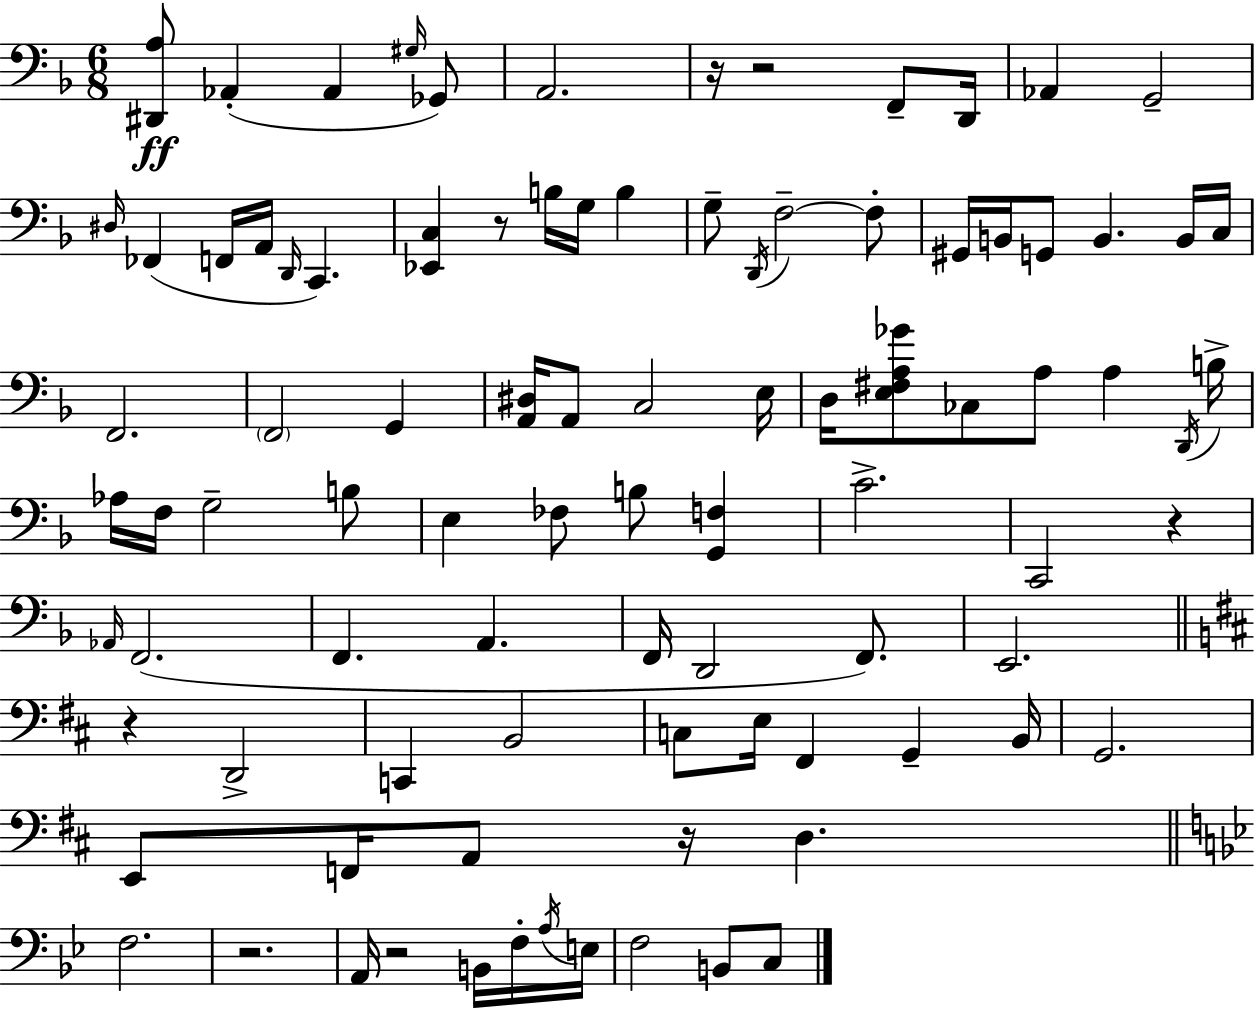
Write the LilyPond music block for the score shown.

{
  \clef bass
  \numericTimeSignature
  \time 6/8
  \key d \minor
  <dis, a>8\ff aes,4-.( aes,4 \grace { gis16 } ges,8) | a,2. | r16 r2 f,8-- d,16 | aes,4 g,2-- | \break \grace { dis16 } fes,4( f,16 a,16 \grace { d,16 } c,4.) | <ees, c>4 r8 b16 g16 b4 | g8-- \acciaccatura { d,16 } f2--~ f8-. | gis,16 b,16 g,8 b,4. b,16 c16 | \break f,2. | \parenthesize f,2 g,4 | <a, dis>16 a,8 c2 e16 | d16 <e fis a ges'>8 ces8 a8 a4 \acciaccatura { d,16 } b16-> | \break aes16 f16 g2-- b8 | e4 fes8 b8 <g, f>4 | c'2.-> | c,2 r4 | \break \grace { aes,16 } f,2.( | f,4. a,4. | f,16 d,2 f,8.) | e,2. | \break \bar "||" \break \key d \major r4 d,2-> | c,4 b,2 | c8 e16 fis,4 g,4-- b,16 | g,2. | \break e,8 f,16 a,8 r16 d4. | \bar "||" \break \key bes \major f2. | r2. | a,16 r2 b,16 f16-. \acciaccatura { a16 } e16 | f2 b,8 c8 | \break \bar "|."
}